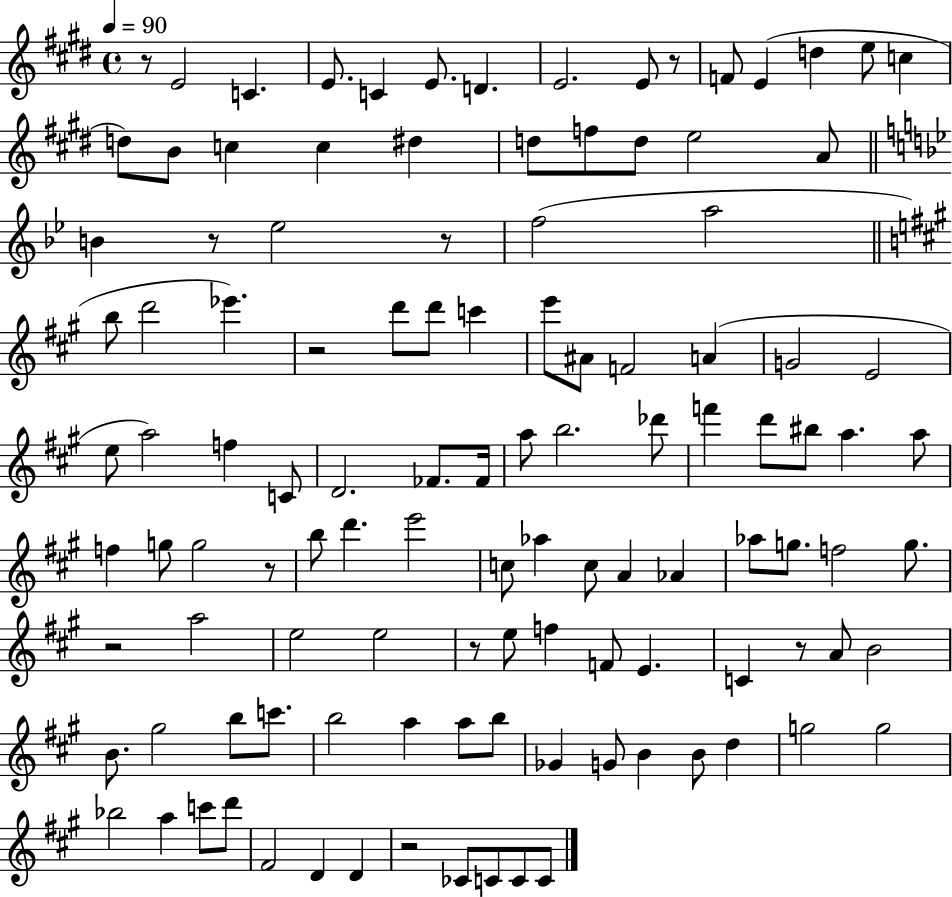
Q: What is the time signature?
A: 4/4